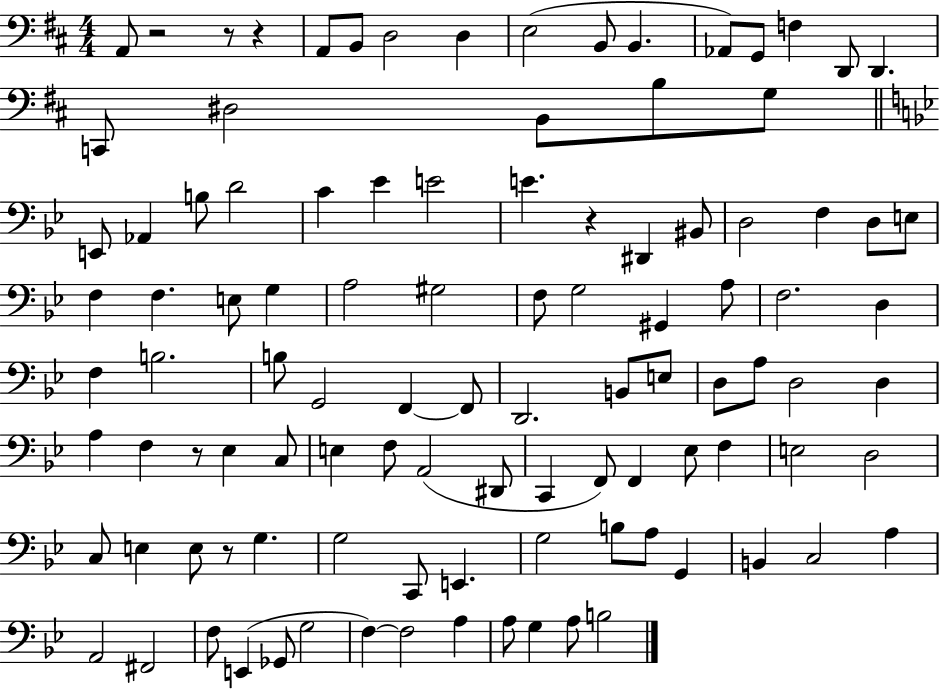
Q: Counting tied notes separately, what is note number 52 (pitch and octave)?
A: B2